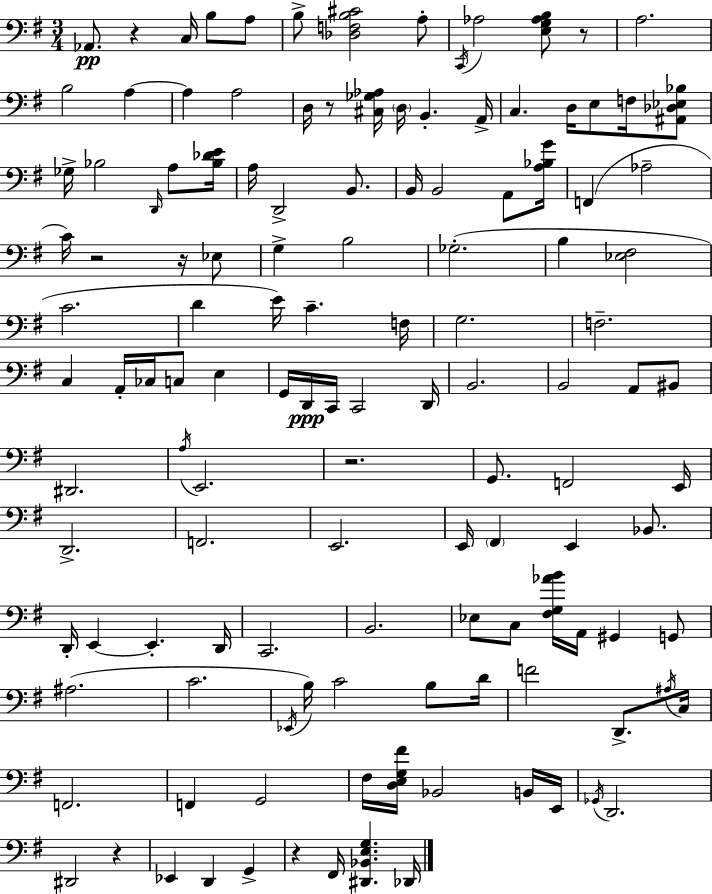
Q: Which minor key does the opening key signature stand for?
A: E minor